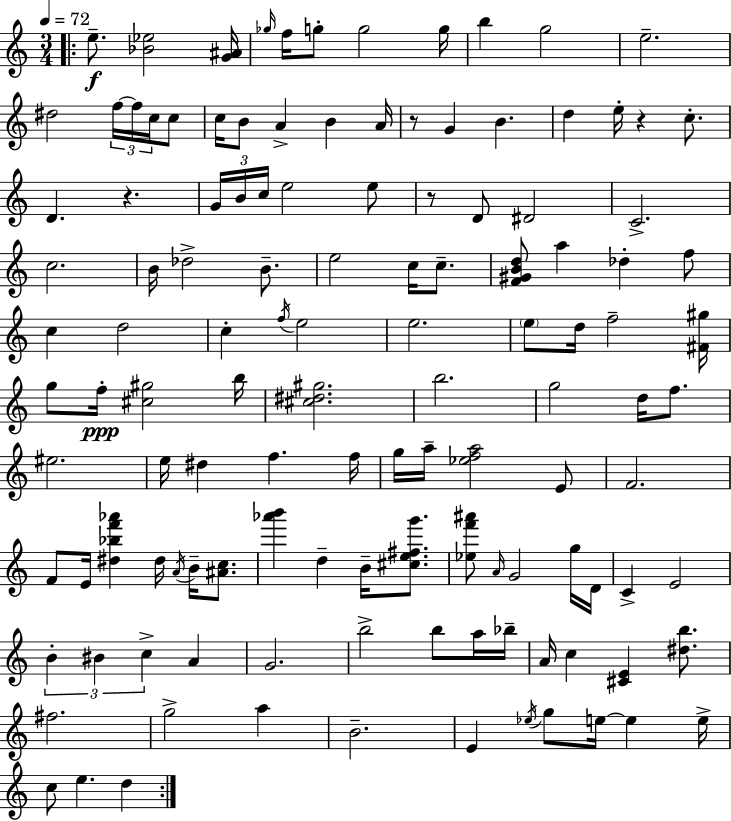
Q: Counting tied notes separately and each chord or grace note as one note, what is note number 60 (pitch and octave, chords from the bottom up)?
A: B5